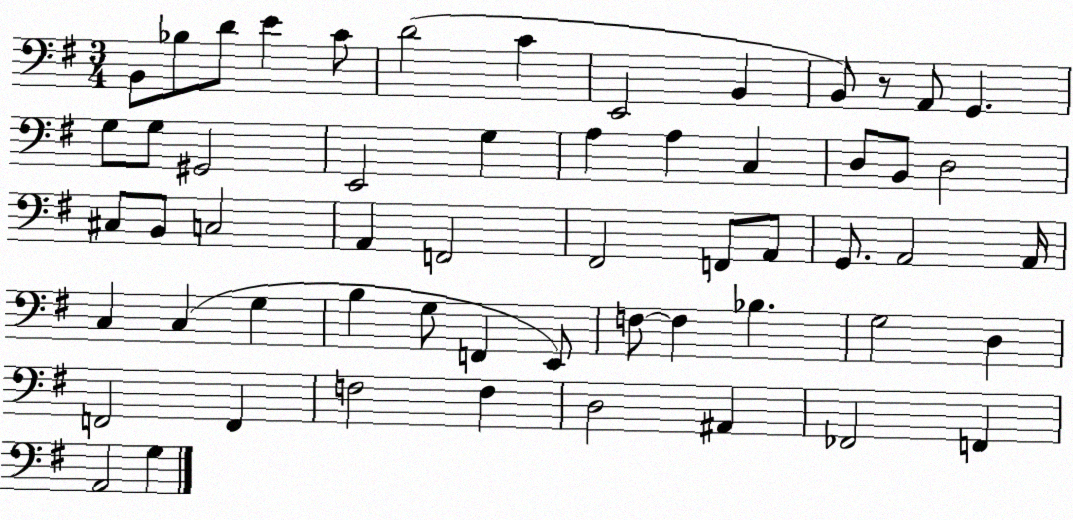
X:1
T:
M:3/4
L:1/8
K:G clef=bass
B,, _B, D E2 C | (D4 C2 | E,,4 B,,2 | B,,) z A,, G,,3 |
G, G, ^G,,4 | E,,4 G,2 | A,2 A,2 C,2 | D, B,, D,4 |
^C, B,, =C,4 | A,,2 =F,,4 | F,,4 =F,, A,, | G,,3/2 A,,4 A,,/2 |
C,2 (C,2 G,2 | B,2 G, =F,,2 E,,) | =F,- =F,2 _B,3 | G,4 D,2 |
=F,,4 =F,,2 | =F,4 =F,2 | D,4 ^A,,2 | _F,,4 =F,,2 |
A,,4 G,2 |]